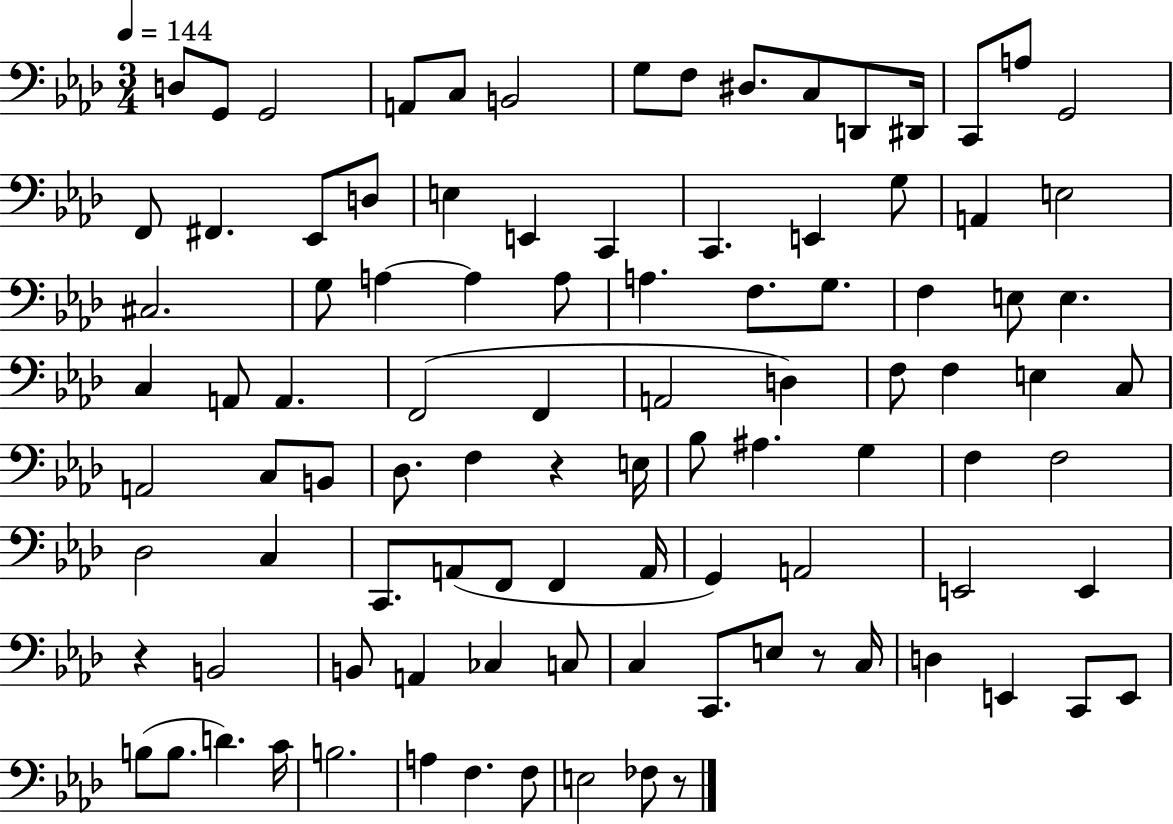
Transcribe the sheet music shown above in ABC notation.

X:1
T:
M:3/4
L:1/8
Q:1/4=144
K:Ab clef=bass
=D, G,, G,,4 | =A,, C, =B,,4 | G, F, ^D,3/2 C, =D,, ^D,,/2 | C,, =A, G,,4 |
F,, ^F,,3 E,, =D, | =E,2 =E,,2 C,,2 | C,,3 =E,,2 G, | =A,,2 =E,4 |
^C,6 | G, =A,2- =A,2 =A, | =A,3 F,3/2 G,3/2 | F,2 =E, =E,3 |
C,2 =A,, =A,,3 | (F,,4 F,,2 | =A,,4 =D,2) | F, F,2 =E,2 C, |
=A,,4 C, =B,, | D,3/2 F,2 z2 =E,/2 | B, ^A,3 G,2 | F,2 F,4 |
D,4 C,2 | C,,3/2 (=A,, F,, F,,2 =A,,/2 | G,,2) =A,,4 | =E,,4 =E,,2 |
z2 =B,,4 | =B,, =A,,2 _C,2 =C, | C,2 C,,3/2 =E, z C,/2 | =D,2 =E,,2 C,, =E,, |
(=B, =B,3/2 =D3) C/2 | =B,6 | =A,2 F,3 F, | =E,4 _F, z |]